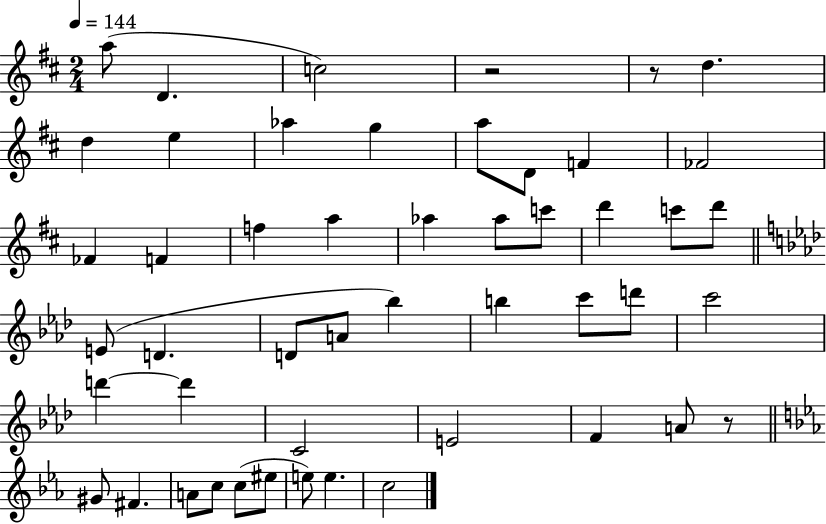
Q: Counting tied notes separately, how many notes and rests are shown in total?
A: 49